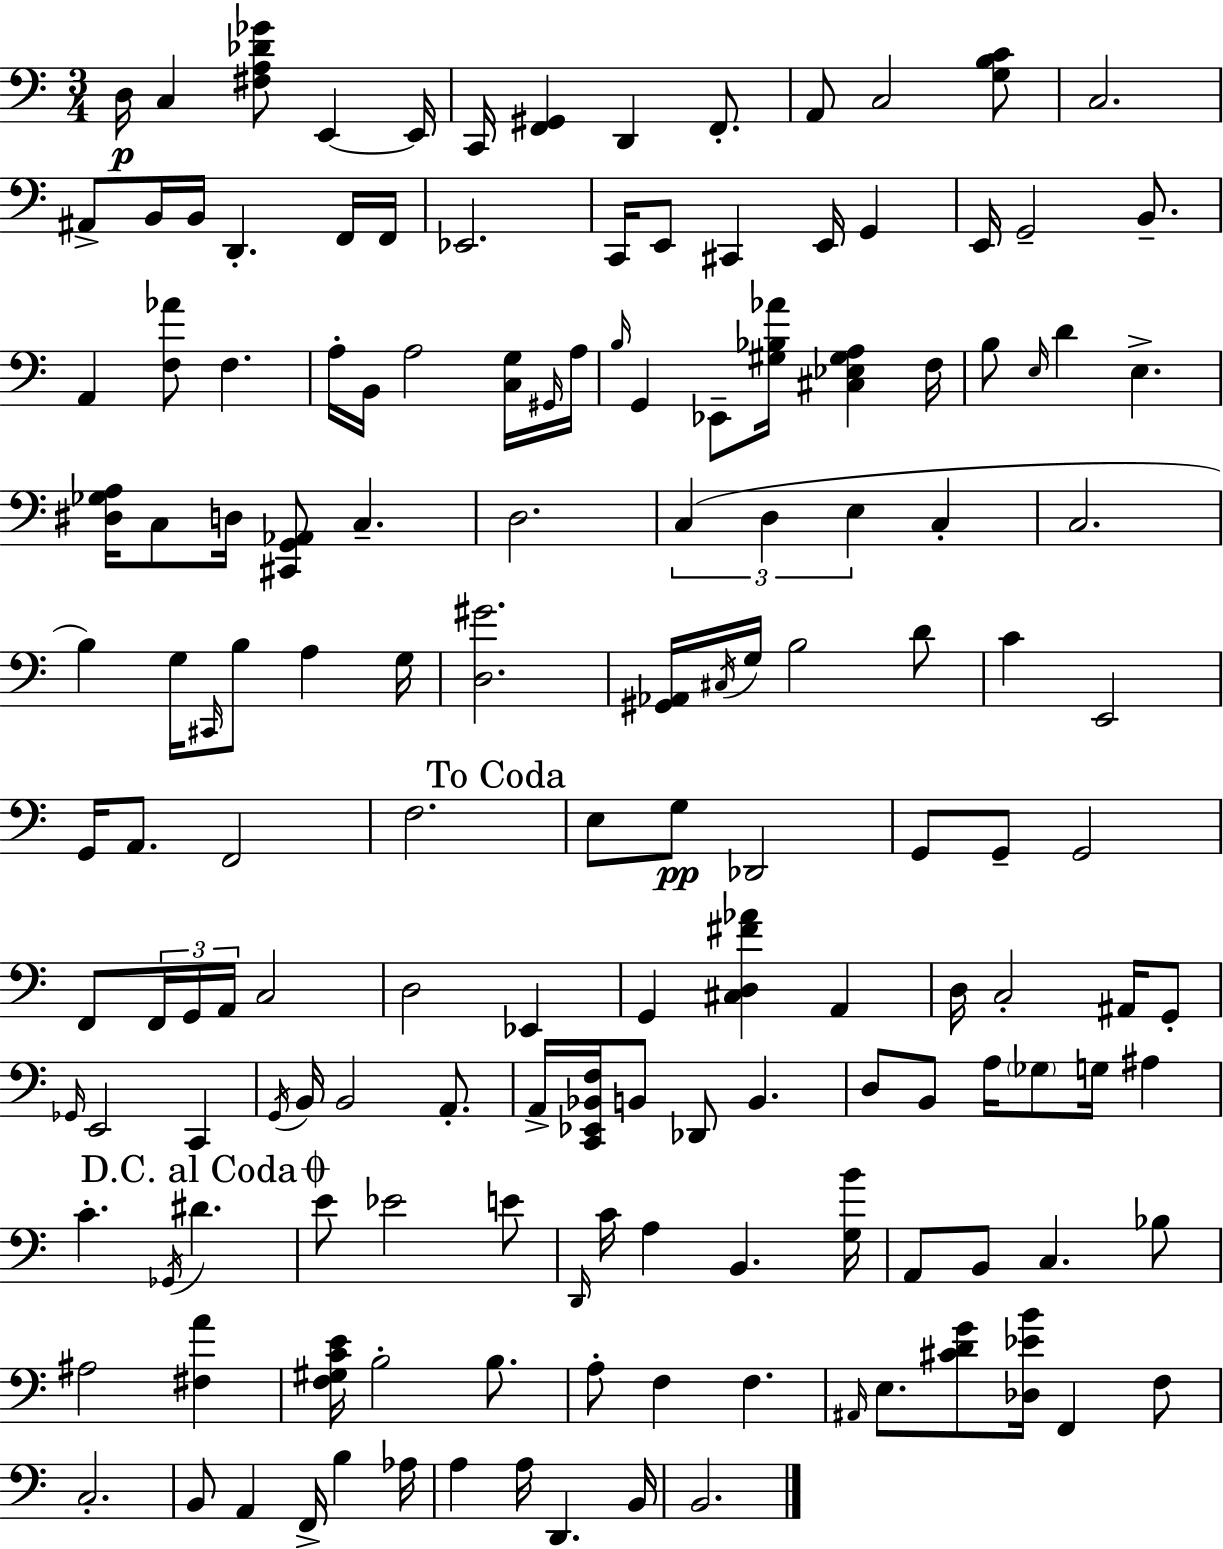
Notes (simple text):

D3/s C3/q [F#3,A3,Db4,Gb4]/e E2/q E2/s C2/s [F2,G#2]/q D2/q F2/e. A2/e C3/h [G3,B3,C4]/e C3/h. A#2/e B2/s B2/s D2/q. F2/s F2/s Eb2/h. C2/s E2/e C#2/q E2/s G2/q E2/s G2/h B2/e. A2/q [F3,Ab4]/e F3/q. A3/s B2/s A3/h [C3,G3]/s {G#2/s} A3/s {B3/s} G2/q Eb2/e [G#3,Bb3,Ab4]/s [C#3,Eb3,G#3,A3]/q F3/s B3/e {E3/s} D4/q E3/q. [D#3,Gb3,A3]/s C3/e D3/s [C#2,G2,Ab2]/e C3/q. D3/h. 3(C3/q D3/q E3/q) C3/q C3/h. B3/q G3/s {C#2/s} B3/e A3/q G3/s [D3,G#4]/h. [G#2,Ab2]/s {C#3/s} G3/s B3/h D4/e C4/q E2/h G2/s A2/e. F2/h F3/h. E3/e G3/e Db2/h G2/e G2/e G2/h F2/e 3(F2/s G2/s A2/s) C3/h D3/h Eb2/q G2/q [C#3,D3,F#4,Ab4]/q A2/q D3/s C3/h A#2/s G2/e {Gb2/s} E2/h C2/q {G2/s} B2/s B2/h A2/e. A2/s [C2,Eb2,Bb2,F3]/s B2/e Db2/e B2/q. D3/e B2/e A3/s Gb3/e G3/s A#3/q C4/q. {Gb2/s} D#4/q. E4/e Eb4/h E4/e {D2/s} C4/s A3/q B2/q. [G3,B4]/s A2/e B2/e C3/q. Bb3/e A#3/h [F#3,A4]/q [F3,G#3,C4,E4]/s B3/h B3/e. A3/e F3/q F3/q. {A#2/s} E3/e. [C#4,D4,G4]/e [Db3,Eb4,B4]/s F2/q F3/e C3/h. B2/e A2/q F2/s B3/q Ab3/s A3/q A3/s D2/q. B2/s B2/h.